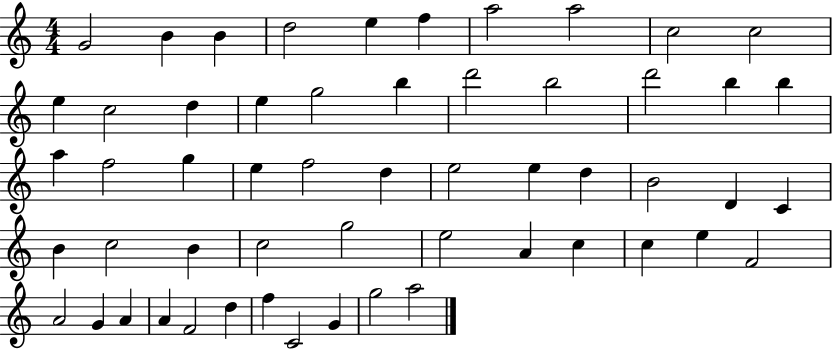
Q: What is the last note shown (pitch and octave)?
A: A5